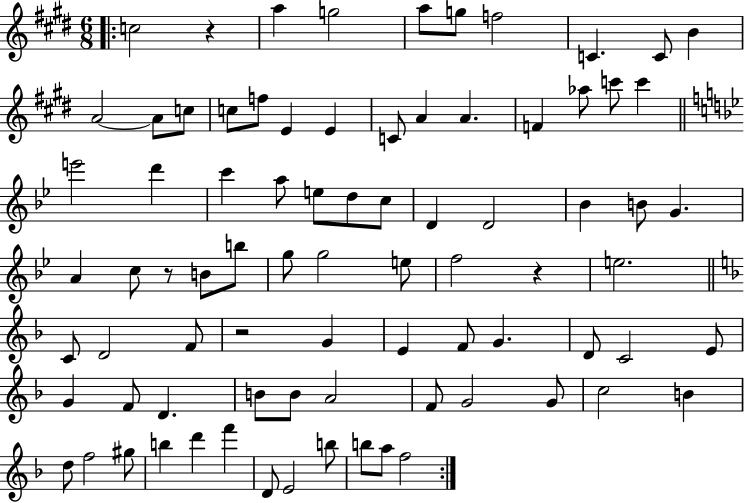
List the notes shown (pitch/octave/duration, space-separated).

C5/h R/q A5/q G5/h A5/e G5/e F5/h C4/q. C4/e B4/q A4/h A4/e C5/e C5/e F5/e E4/q E4/q C4/e A4/q A4/q. F4/q Ab5/e C6/e C6/q E6/h D6/q C6/q A5/e E5/e D5/e C5/e D4/q D4/h Bb4/q B4/e G4/q. A4/q C5/e R/e B4/e B5/e G5/e G5/h E5/e F5/h R/q E5/h. C4/e D4/h F4/e R/h G4/q E4/q F4/e G4/q. D4/e C4/h E4/e G4/q F4/e D4/q. B4/e B4/e A4/h F4/e G4/h G4/e C5/h B4/q D5/e F5/h G#5/e B5/q D6/q F6/q D4/e E4/h B5/e B5/e A5/e F5/h